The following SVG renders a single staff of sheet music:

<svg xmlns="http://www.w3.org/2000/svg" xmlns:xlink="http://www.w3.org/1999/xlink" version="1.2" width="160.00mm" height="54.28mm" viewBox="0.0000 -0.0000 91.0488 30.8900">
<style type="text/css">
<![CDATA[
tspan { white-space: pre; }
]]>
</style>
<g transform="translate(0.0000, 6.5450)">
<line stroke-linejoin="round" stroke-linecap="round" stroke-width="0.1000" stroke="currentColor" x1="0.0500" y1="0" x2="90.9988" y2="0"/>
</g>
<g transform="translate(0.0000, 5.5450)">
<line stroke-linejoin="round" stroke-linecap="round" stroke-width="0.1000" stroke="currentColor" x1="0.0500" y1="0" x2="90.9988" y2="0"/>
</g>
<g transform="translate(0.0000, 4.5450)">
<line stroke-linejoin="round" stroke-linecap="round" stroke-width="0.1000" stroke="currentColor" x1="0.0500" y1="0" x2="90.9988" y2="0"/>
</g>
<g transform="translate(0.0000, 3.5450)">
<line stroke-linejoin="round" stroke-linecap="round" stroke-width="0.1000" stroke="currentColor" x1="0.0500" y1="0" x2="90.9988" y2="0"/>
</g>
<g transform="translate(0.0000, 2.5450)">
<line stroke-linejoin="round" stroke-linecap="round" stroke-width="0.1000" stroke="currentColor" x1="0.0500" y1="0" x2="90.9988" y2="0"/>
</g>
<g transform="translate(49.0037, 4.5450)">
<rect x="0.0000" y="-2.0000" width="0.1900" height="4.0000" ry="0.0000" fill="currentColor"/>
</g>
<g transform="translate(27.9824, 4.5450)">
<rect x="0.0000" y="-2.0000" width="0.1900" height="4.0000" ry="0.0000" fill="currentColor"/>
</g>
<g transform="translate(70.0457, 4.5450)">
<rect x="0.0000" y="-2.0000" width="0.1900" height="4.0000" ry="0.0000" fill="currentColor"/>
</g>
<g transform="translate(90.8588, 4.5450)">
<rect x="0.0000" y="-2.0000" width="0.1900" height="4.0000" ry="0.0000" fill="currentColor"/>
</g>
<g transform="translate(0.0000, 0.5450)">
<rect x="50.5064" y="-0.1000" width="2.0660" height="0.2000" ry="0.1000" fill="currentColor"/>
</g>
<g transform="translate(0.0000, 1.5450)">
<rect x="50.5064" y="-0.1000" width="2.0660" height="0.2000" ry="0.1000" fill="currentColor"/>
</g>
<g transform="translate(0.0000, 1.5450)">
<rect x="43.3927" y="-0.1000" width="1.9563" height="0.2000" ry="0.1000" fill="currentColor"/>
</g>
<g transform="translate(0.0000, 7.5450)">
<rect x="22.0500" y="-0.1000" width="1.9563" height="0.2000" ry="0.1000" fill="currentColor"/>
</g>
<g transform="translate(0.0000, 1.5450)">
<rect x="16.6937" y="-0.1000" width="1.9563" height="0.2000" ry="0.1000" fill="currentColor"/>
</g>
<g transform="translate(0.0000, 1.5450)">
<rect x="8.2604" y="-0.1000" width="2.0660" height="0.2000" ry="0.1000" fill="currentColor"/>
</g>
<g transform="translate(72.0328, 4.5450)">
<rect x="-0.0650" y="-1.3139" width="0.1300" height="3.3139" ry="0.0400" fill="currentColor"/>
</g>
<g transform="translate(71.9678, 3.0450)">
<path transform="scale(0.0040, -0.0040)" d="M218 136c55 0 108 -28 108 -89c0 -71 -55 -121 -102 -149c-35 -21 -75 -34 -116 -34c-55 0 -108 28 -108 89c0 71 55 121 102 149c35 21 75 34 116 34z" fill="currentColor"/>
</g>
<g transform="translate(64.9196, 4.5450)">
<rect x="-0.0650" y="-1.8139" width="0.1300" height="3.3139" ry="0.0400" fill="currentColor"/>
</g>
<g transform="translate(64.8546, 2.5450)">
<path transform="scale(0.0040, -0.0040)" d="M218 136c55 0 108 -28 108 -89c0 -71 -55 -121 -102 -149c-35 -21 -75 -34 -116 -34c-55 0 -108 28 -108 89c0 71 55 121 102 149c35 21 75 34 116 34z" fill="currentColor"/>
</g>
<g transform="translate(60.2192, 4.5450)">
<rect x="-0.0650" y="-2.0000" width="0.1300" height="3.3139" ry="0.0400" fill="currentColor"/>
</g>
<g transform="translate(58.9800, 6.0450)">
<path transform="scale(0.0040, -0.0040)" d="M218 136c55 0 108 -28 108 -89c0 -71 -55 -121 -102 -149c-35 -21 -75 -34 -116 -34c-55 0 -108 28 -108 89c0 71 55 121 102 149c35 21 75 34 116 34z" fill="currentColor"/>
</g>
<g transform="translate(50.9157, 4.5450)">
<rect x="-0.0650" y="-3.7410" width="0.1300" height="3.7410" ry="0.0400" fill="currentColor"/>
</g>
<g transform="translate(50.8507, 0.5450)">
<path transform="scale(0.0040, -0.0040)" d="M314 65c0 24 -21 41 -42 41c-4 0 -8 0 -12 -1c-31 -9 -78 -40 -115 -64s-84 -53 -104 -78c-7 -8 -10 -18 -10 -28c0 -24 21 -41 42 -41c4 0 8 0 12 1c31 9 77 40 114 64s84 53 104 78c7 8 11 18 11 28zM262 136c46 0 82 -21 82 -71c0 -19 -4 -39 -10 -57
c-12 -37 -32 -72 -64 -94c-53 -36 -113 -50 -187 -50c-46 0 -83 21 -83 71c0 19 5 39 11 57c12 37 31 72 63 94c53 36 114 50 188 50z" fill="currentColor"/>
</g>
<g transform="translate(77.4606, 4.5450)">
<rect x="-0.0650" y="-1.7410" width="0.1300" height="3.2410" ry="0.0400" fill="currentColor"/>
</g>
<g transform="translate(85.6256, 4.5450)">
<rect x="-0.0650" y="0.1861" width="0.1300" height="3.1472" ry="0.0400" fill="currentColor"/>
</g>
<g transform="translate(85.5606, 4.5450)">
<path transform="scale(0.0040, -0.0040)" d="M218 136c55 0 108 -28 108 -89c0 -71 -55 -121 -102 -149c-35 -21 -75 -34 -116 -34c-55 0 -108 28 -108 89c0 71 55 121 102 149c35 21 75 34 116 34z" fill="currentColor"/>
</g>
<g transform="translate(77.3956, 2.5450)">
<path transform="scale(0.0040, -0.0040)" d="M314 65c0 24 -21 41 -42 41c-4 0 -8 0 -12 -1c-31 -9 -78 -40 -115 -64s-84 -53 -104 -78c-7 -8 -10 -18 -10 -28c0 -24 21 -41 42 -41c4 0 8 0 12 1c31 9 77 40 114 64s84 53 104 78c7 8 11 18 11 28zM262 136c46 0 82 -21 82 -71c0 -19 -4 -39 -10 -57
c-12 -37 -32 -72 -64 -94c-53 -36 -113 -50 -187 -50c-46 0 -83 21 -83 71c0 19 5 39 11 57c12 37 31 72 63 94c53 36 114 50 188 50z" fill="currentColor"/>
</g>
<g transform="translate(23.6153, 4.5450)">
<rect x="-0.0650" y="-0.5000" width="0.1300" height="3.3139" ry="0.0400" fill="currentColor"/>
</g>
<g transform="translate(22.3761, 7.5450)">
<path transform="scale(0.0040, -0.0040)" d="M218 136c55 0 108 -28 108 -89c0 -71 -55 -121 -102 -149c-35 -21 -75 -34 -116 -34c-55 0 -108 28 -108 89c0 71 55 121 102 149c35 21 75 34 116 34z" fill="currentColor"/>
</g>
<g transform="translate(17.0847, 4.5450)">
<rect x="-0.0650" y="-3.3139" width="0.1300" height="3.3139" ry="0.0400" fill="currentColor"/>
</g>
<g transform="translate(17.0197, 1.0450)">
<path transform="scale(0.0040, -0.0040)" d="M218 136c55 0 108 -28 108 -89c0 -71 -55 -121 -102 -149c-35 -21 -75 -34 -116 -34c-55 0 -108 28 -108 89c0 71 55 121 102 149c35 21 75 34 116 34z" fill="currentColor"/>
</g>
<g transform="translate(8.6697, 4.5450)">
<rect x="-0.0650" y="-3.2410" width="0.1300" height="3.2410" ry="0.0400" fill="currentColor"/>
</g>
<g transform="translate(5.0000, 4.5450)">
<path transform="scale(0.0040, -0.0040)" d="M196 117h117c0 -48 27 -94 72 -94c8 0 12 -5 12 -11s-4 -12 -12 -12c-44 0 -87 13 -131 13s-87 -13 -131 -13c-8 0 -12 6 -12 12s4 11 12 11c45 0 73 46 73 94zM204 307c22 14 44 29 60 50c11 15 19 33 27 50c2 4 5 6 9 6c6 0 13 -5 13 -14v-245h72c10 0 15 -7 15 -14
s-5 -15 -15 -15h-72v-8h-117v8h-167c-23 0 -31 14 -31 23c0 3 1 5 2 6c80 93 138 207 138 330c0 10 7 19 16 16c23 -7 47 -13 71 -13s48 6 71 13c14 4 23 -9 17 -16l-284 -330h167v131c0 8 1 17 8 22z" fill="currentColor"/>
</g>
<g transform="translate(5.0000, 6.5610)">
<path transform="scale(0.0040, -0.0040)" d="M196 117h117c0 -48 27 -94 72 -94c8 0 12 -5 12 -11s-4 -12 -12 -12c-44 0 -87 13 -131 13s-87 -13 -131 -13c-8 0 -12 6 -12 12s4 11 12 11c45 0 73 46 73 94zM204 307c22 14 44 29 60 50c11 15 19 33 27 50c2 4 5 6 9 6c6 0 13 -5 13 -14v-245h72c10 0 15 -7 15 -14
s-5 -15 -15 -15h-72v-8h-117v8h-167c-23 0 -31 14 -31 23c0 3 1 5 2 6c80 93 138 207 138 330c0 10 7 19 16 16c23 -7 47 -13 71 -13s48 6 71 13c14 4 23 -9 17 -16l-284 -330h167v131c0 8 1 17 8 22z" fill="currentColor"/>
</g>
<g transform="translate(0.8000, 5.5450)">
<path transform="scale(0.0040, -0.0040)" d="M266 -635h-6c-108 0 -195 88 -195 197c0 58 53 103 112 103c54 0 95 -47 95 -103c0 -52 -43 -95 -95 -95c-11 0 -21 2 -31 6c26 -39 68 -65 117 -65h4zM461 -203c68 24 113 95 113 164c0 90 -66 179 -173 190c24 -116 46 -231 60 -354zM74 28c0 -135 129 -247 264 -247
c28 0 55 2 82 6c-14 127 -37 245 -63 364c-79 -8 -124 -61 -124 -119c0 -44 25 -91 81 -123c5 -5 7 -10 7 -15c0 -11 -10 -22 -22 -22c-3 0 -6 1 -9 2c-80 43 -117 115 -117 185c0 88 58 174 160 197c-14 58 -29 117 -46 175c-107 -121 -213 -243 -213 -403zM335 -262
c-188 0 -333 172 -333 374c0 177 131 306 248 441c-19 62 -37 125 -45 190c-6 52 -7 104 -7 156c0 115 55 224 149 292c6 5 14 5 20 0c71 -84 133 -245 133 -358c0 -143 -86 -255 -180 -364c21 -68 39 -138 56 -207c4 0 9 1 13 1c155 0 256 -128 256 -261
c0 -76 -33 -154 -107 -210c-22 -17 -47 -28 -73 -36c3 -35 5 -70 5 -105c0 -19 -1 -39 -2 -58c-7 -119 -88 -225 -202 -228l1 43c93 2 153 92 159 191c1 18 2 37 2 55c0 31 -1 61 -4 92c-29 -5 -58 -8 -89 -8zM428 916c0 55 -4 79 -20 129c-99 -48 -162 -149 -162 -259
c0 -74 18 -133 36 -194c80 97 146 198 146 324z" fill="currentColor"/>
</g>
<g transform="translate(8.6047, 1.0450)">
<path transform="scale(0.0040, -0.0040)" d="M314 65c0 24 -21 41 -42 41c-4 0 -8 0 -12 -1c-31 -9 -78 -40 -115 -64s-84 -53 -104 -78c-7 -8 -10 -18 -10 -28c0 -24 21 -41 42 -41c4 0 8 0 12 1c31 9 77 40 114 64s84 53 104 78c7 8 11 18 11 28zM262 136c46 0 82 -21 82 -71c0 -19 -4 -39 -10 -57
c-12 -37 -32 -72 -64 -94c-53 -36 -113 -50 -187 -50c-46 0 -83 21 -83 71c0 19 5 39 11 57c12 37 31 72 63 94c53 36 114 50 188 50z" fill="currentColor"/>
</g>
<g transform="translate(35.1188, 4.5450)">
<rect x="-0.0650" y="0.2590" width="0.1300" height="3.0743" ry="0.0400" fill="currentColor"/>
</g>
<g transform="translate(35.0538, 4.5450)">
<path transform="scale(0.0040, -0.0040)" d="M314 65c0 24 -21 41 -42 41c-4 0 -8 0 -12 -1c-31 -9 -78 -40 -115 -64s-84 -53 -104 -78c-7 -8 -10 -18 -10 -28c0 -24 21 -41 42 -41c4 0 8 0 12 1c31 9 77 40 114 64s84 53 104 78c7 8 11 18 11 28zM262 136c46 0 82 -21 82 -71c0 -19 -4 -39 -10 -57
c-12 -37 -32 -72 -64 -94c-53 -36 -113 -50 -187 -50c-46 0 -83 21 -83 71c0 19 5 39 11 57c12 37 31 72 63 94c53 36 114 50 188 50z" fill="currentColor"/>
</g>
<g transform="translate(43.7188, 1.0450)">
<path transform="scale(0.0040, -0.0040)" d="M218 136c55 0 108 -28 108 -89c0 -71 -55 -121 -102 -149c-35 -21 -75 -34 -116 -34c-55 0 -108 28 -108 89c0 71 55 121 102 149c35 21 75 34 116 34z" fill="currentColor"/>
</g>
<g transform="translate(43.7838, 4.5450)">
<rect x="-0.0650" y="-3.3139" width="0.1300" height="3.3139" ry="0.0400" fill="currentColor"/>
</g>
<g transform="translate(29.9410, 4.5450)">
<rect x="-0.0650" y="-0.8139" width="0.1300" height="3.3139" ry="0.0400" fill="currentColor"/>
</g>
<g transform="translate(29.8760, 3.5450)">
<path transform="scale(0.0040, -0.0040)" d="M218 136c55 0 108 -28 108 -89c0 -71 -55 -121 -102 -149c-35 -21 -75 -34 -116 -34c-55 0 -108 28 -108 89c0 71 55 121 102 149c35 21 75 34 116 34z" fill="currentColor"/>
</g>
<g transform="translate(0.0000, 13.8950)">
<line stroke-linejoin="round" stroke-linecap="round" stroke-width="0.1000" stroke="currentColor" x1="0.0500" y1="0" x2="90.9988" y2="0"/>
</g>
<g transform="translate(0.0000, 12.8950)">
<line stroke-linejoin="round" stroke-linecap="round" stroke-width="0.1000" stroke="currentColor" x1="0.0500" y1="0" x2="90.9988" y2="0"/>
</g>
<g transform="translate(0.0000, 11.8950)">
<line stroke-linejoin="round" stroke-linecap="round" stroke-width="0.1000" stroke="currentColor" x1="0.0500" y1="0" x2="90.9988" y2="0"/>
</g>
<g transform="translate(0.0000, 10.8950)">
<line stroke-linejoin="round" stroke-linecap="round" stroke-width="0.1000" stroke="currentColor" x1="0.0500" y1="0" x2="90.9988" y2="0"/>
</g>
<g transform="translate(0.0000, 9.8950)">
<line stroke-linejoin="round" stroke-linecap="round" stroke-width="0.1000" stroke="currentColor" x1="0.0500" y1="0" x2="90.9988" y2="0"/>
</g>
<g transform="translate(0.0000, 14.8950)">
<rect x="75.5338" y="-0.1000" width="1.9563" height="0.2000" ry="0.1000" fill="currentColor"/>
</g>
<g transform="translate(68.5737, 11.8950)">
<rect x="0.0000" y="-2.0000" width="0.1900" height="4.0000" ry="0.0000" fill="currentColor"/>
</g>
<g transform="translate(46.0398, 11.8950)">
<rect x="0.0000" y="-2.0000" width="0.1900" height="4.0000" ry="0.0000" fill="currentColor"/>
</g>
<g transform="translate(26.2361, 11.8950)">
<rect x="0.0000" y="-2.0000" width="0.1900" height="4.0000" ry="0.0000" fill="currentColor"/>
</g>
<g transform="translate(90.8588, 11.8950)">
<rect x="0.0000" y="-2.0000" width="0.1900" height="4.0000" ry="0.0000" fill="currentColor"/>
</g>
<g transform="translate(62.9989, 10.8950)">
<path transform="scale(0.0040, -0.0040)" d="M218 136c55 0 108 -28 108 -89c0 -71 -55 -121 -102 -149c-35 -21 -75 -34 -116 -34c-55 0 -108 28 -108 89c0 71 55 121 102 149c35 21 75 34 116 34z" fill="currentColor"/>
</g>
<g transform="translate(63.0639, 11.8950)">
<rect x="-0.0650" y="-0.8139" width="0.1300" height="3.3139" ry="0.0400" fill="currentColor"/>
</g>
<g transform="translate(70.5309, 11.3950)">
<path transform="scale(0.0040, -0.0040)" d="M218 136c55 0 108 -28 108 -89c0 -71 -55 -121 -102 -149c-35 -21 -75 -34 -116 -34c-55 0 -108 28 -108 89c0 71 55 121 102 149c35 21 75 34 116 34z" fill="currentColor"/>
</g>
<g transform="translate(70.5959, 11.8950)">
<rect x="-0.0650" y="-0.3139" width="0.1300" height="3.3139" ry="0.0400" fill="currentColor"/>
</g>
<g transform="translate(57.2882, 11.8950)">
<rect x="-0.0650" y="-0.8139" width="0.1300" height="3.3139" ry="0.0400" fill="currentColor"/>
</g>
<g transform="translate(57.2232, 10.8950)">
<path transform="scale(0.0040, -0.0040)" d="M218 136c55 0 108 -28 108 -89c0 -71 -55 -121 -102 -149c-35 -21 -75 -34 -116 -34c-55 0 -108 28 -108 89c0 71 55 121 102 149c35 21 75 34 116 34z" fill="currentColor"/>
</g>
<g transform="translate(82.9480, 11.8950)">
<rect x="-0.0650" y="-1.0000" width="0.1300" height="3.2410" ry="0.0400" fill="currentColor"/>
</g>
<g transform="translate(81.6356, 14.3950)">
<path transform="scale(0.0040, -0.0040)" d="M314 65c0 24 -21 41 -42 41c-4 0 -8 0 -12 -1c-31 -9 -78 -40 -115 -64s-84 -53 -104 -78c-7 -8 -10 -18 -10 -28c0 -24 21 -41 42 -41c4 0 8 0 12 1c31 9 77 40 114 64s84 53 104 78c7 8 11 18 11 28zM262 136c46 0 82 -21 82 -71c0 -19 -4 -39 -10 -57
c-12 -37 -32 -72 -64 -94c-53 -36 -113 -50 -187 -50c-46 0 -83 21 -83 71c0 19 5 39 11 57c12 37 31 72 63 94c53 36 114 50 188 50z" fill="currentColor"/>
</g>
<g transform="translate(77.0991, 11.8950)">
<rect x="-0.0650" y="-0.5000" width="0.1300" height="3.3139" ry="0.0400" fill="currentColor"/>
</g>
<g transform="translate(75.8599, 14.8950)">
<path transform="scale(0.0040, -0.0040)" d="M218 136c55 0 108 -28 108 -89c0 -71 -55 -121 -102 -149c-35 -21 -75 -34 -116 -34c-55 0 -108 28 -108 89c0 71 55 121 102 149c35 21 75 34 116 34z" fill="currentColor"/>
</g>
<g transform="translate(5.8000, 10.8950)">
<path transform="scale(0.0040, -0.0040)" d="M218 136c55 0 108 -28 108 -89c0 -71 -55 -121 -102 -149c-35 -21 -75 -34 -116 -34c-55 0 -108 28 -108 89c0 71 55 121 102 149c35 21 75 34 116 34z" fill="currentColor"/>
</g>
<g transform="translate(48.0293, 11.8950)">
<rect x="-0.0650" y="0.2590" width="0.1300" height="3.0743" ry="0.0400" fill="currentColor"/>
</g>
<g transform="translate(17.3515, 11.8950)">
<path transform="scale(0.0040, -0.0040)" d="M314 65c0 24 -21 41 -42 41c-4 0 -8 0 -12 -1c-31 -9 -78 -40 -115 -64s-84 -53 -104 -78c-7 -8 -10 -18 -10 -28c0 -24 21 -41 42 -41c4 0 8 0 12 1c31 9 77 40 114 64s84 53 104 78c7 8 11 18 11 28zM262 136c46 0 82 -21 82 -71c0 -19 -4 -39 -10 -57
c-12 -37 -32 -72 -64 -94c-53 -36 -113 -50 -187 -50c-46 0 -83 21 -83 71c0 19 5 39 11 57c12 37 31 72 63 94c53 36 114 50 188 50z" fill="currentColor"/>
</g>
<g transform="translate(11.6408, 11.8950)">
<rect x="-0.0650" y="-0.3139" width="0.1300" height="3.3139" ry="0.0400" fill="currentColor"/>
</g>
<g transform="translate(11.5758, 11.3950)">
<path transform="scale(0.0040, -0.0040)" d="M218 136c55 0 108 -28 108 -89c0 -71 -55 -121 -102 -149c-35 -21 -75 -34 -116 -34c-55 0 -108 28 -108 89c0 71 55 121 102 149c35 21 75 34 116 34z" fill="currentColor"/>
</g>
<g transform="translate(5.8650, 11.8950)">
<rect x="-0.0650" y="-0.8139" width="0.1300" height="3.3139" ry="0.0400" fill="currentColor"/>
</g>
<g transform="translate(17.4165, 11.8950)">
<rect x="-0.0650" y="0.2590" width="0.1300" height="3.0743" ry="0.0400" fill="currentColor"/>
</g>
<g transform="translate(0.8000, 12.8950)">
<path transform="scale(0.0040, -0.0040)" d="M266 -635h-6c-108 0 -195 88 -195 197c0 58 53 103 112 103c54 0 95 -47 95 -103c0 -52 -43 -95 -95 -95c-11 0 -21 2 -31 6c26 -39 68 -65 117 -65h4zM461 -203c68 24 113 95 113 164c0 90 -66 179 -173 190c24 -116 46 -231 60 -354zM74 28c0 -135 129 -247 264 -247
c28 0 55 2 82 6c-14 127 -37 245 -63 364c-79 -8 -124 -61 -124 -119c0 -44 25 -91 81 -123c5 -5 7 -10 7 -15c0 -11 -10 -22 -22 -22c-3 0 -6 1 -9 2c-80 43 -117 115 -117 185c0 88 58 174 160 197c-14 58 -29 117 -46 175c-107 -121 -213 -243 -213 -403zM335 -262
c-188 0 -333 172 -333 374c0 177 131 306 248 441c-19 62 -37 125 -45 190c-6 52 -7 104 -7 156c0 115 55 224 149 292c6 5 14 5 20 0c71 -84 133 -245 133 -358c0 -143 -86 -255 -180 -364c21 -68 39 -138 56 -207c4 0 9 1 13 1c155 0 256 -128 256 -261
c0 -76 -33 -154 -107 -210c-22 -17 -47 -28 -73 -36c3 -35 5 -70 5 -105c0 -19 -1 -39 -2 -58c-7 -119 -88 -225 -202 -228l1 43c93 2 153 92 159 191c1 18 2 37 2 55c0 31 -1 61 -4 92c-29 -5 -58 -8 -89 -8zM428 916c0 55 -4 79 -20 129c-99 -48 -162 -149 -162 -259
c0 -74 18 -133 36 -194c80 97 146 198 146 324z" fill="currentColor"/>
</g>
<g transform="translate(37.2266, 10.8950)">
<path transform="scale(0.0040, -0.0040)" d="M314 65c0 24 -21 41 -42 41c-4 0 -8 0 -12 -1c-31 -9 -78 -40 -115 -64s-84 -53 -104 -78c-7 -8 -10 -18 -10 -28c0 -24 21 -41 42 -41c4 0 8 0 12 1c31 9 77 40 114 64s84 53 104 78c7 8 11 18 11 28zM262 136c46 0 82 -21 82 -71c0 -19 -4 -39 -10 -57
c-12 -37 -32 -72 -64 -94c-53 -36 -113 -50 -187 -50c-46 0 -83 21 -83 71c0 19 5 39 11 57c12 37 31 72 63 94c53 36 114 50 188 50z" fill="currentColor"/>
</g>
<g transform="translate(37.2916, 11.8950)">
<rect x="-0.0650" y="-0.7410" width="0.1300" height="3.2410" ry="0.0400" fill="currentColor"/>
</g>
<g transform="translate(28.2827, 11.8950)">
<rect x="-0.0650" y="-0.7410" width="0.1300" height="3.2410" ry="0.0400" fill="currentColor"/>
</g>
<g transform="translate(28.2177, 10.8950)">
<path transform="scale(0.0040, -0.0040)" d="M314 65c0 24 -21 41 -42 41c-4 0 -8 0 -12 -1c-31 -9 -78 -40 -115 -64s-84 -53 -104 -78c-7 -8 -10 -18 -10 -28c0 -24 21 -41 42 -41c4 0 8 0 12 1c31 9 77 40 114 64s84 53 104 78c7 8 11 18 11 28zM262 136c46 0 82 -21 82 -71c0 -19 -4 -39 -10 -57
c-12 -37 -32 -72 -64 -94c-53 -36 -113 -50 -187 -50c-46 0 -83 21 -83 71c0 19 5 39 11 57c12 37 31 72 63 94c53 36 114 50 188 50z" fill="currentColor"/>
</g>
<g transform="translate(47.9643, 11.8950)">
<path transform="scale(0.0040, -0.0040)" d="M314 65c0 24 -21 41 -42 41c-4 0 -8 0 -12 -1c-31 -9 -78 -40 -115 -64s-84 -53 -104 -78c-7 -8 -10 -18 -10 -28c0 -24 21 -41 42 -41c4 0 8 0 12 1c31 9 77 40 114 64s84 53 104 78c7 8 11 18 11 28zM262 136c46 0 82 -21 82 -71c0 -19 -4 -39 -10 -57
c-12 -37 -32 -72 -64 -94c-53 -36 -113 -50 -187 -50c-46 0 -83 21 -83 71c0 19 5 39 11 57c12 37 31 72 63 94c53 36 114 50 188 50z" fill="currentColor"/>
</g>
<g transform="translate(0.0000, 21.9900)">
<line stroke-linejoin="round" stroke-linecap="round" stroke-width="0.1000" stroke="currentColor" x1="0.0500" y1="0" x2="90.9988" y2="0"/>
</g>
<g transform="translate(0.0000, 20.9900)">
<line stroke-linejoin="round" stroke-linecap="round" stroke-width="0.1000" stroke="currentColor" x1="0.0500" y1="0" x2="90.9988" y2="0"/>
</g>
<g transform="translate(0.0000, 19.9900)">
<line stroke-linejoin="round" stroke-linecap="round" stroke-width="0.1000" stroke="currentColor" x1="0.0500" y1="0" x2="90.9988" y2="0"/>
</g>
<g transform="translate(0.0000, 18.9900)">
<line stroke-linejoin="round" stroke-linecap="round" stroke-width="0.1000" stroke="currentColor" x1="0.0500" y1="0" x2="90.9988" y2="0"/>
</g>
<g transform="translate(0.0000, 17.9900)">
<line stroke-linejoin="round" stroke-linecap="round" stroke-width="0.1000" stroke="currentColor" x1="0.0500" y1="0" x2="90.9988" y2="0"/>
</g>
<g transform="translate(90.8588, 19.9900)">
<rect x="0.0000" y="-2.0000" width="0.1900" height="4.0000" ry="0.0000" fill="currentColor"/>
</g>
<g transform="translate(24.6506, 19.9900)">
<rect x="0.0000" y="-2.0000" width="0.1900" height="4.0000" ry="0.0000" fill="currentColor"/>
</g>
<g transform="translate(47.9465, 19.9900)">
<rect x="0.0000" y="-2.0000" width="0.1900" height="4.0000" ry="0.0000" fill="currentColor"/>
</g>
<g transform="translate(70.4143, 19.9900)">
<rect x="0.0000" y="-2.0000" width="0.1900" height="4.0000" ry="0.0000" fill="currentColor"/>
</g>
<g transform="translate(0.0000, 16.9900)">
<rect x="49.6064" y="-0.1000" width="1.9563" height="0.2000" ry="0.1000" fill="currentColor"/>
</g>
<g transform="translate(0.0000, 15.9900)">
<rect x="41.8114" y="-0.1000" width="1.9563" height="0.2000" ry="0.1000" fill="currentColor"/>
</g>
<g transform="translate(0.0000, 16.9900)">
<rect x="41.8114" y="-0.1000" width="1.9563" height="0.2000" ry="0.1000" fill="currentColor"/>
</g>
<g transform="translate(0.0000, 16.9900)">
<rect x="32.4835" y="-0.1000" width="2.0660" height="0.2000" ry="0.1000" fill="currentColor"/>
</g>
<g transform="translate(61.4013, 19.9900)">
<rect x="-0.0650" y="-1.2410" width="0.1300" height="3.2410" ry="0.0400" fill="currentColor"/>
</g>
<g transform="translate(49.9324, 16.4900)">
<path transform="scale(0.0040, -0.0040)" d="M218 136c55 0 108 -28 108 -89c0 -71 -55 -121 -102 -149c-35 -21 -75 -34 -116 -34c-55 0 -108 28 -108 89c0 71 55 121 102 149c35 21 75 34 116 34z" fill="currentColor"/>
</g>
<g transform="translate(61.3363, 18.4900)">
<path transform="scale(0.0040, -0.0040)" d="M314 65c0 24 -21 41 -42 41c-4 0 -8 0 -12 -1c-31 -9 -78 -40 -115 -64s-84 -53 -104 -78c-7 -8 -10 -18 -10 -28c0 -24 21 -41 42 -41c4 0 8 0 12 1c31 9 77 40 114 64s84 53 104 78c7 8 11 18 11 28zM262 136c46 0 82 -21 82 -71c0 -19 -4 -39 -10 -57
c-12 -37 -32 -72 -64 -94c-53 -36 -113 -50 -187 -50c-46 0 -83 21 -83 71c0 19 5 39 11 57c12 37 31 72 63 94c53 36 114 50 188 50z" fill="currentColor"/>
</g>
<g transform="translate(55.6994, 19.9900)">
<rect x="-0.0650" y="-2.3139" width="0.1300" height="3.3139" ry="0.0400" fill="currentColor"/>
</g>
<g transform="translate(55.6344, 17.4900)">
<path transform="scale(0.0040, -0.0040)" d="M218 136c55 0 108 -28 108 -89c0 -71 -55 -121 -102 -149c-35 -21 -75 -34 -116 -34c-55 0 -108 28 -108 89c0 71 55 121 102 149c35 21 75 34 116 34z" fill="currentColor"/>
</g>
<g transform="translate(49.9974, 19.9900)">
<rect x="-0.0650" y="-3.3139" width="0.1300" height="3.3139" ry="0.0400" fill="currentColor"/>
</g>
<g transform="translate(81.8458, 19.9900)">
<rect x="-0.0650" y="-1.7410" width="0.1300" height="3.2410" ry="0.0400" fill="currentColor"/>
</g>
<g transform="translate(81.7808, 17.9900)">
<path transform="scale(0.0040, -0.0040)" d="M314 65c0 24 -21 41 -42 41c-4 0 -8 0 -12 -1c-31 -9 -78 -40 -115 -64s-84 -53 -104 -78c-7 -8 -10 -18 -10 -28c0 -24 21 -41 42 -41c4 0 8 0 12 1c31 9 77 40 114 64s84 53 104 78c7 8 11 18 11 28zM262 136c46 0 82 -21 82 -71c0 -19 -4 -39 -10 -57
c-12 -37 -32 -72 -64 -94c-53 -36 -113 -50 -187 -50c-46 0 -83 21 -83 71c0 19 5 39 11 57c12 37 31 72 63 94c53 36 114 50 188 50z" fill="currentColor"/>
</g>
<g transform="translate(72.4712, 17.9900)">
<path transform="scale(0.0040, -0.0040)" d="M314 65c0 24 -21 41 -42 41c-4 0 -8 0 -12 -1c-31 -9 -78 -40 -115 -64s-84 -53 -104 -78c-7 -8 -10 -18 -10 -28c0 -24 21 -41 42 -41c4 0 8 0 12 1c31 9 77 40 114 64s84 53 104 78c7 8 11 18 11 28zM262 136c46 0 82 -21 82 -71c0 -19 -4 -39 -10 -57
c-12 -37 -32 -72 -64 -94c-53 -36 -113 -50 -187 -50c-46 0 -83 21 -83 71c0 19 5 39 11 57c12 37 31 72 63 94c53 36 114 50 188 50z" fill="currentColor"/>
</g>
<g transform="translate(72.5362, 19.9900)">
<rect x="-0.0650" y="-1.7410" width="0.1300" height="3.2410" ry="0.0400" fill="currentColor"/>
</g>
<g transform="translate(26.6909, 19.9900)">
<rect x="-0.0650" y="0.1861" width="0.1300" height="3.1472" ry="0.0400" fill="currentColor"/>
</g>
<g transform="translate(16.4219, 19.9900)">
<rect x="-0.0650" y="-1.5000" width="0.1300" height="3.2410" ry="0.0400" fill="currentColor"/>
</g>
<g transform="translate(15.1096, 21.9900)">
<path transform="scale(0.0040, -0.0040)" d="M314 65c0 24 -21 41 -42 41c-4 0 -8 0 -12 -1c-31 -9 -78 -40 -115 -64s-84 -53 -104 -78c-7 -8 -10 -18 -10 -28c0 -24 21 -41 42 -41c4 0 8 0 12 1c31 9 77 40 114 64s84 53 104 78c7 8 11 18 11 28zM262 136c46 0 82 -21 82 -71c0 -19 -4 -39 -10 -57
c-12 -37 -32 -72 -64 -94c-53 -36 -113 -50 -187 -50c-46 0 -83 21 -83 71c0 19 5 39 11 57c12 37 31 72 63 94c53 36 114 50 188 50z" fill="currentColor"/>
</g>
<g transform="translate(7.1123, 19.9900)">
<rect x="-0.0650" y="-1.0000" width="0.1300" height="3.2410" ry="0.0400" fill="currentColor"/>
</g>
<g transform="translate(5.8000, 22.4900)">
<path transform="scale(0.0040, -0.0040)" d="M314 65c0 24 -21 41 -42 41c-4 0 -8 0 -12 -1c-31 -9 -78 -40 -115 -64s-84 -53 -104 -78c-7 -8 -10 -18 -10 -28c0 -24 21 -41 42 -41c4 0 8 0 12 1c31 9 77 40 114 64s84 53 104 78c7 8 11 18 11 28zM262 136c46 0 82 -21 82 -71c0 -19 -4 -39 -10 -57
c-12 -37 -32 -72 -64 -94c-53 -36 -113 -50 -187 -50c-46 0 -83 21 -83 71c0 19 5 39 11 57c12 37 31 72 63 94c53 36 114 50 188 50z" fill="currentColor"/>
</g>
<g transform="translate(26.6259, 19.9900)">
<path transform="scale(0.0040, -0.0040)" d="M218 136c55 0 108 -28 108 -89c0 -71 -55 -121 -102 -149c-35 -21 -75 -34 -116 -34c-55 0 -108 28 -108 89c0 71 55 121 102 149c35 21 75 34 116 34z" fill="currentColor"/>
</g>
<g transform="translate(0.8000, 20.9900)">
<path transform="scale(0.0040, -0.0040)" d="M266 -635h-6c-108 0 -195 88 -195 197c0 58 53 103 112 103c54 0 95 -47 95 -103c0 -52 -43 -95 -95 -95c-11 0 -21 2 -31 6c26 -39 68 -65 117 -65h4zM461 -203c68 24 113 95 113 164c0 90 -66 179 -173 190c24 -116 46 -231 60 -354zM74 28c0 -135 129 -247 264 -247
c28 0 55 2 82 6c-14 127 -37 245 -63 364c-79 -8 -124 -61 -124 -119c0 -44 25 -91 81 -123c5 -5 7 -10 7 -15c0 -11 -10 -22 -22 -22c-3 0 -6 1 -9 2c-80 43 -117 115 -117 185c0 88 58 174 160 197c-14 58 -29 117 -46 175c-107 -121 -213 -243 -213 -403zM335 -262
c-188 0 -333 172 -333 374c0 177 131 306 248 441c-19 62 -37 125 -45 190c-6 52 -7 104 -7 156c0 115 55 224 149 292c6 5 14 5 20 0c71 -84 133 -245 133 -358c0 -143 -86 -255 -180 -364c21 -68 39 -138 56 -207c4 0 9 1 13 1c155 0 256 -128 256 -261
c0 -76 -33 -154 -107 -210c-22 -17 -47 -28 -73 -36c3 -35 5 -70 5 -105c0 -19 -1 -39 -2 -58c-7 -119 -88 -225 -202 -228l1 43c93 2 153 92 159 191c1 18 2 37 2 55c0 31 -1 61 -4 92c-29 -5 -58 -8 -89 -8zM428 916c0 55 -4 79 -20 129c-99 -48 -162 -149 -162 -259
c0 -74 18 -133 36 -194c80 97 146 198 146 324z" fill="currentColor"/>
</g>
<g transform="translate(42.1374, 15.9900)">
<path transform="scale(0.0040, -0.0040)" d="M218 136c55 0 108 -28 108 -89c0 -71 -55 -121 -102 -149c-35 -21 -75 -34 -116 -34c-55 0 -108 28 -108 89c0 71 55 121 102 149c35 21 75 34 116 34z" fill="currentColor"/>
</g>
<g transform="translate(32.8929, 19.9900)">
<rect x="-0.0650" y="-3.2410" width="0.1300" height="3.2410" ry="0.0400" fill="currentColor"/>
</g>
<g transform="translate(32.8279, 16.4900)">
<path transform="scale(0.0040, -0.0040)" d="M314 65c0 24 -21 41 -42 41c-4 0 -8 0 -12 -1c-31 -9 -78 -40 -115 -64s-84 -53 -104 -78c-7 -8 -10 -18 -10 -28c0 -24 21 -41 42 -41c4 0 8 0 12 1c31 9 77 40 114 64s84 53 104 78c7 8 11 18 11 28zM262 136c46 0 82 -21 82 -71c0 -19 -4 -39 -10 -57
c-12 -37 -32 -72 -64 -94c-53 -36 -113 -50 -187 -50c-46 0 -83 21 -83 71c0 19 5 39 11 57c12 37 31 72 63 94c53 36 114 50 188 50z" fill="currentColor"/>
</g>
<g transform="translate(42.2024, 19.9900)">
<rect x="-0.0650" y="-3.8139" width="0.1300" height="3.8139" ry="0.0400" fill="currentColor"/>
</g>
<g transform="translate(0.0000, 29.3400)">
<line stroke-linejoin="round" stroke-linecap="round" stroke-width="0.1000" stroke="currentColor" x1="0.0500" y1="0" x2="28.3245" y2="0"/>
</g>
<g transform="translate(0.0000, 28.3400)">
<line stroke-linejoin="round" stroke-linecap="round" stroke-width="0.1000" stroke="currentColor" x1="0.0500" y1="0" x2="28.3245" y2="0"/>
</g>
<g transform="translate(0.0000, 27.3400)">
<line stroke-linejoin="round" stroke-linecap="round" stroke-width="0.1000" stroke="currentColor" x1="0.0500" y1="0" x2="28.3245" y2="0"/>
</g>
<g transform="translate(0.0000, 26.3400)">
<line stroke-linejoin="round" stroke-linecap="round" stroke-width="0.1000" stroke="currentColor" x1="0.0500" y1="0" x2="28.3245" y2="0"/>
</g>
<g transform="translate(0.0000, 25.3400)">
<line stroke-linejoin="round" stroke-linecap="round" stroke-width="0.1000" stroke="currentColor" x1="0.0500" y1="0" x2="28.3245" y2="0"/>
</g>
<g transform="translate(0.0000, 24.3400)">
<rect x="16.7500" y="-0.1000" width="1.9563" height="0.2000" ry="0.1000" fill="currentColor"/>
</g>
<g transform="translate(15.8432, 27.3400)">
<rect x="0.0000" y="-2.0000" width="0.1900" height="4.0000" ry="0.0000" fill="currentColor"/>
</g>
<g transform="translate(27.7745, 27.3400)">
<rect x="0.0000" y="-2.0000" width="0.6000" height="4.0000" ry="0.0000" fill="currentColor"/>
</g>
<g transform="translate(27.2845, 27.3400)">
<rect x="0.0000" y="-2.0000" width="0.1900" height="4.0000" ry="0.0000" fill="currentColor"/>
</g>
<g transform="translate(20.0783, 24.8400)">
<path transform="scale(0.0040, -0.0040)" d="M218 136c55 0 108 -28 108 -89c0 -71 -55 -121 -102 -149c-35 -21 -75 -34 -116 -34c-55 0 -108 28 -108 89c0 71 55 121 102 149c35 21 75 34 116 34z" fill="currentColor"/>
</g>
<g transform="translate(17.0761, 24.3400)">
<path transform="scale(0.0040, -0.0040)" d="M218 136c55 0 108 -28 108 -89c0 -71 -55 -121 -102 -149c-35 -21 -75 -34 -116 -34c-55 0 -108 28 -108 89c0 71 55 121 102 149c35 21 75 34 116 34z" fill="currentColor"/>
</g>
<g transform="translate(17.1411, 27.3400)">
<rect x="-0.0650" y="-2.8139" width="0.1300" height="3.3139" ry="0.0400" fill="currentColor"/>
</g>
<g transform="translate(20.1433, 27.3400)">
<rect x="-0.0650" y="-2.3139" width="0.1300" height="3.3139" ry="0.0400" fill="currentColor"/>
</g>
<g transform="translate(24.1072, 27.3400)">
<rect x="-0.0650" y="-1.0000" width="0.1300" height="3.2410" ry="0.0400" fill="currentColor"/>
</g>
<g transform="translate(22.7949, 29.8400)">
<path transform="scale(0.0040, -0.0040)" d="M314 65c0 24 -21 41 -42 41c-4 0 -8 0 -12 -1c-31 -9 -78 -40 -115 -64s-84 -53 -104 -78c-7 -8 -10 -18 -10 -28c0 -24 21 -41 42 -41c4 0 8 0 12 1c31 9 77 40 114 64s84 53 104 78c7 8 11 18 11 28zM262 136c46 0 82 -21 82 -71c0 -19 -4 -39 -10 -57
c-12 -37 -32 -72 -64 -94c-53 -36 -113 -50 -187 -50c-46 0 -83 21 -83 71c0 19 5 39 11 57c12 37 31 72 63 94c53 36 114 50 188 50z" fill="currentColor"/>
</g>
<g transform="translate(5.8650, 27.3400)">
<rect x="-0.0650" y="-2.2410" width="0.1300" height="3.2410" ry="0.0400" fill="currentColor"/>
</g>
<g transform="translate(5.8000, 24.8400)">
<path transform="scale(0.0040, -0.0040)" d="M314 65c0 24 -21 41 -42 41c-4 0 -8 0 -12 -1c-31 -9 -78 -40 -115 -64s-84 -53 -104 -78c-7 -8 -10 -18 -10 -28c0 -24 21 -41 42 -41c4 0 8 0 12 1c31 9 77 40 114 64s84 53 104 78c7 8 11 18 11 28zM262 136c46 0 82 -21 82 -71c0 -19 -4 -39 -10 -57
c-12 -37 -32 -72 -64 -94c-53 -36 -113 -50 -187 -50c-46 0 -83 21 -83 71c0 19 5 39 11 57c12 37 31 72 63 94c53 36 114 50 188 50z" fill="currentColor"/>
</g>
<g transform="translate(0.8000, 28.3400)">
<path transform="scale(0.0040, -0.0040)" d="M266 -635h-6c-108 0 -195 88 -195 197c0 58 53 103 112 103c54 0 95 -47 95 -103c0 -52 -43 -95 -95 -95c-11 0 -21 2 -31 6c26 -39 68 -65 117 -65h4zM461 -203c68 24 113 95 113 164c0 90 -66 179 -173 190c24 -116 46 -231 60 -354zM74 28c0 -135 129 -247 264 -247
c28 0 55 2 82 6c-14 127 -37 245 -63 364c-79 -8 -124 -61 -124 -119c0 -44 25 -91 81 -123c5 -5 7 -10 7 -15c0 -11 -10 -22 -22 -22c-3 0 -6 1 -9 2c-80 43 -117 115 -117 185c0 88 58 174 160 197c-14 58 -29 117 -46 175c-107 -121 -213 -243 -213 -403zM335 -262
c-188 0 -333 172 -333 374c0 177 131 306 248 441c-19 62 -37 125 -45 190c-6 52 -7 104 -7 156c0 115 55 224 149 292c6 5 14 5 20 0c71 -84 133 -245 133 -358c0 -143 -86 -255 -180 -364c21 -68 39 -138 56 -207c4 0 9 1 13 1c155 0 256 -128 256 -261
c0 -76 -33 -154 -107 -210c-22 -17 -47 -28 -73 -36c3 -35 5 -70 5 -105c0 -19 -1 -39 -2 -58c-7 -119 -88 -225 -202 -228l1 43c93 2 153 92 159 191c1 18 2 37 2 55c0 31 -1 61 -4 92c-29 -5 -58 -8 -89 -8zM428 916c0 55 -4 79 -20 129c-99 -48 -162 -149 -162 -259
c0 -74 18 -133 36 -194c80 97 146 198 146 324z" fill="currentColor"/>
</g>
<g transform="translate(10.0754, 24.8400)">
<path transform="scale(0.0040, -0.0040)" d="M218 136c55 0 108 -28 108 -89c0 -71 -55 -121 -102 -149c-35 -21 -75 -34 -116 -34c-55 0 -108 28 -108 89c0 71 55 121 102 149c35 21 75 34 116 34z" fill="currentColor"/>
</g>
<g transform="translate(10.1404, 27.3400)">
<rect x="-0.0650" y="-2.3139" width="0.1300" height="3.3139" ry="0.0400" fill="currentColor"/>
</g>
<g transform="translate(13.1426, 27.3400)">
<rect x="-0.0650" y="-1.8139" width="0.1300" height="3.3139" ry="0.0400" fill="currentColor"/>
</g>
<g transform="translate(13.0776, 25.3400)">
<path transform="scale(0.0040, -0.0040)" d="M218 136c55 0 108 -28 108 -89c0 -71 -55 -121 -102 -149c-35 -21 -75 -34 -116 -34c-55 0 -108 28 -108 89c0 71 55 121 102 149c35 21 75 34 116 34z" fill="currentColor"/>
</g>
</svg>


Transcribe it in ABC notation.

X:1
T:
M:4/4
L:1/8
K:C
b4 b2 C2 | d2 B4 b2 | c'4 F2 f2 | e2 f4 B2 |
d2 c2 B4 | d4 d4 | B4 d2 d2 | c2 C2 D4 |
D4 E4 | B2 b4 c'2 | b2 g2 e4 | f4 f4 |
g4 g2 f2 | a2 g2 D4 |]